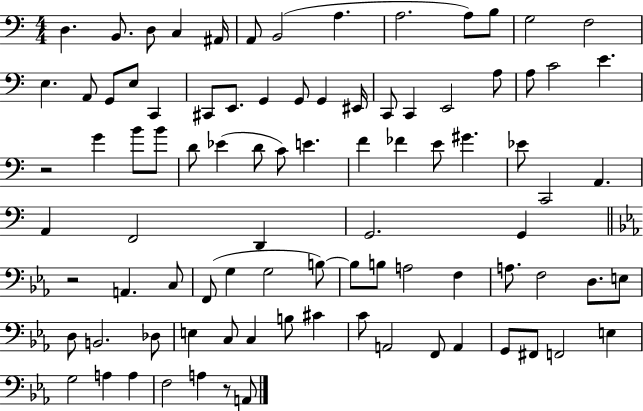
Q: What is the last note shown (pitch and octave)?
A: A2